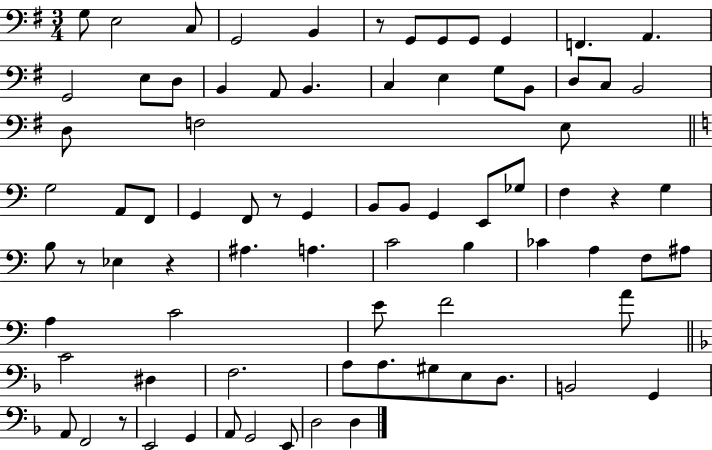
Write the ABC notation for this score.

X:1
T:
M:3/4
L:1/8
K:G clef=bass
G, E,4 C, | G,,4 B,,2 | z G,, G,, G,, G,,2 | =F,,3 A,,3 |
G,,4 E, D, | B,,2 A,, B,,3 | C,2 E,2 G, B,, | D, C, B,,4 |
D, =F,4 E, ||
K:C clef=bass
G,4 A,, F,, | G,,2 F,, z G,,2 | B,, B,, G,,2 E,, _G, | F,2 z2 G,2 |
B, z _E,2 z2 | ^A,3 =A,3 | C4 B,2 | _C2 A,2 F, ^A, |
A,2 C4 | E F4 A ||
K:Dm clef=bass
C4 ^D,2 | F,6 | A, A,3/2 ^G, E, D,3/2 | =B,,4 G,,2 |
A,, F,,4 z | E,,4 G,,2 | A,, G,,4 E,, | D,4 D,2 |]